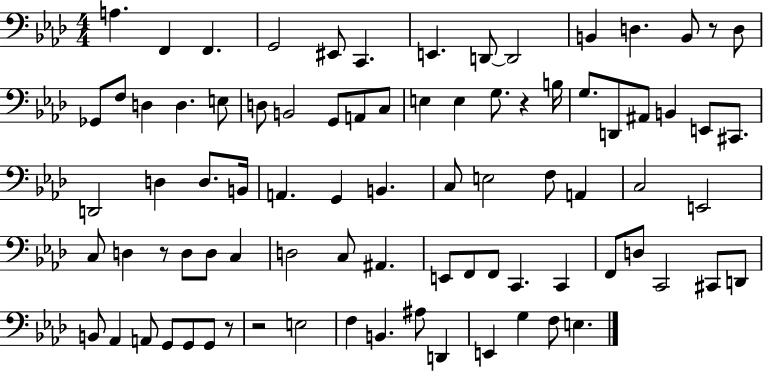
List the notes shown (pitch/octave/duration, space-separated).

A3/q. F2/q F2/q. G2/h E#2/e C2/q. E2/q. D2/e D2/h B2/q D3/q. B2/e R/e D3/e Gb2/e F3/e D3/q D3/q. E3/e D3/e B2/h G2/e A2/e C3/e E3/q E3/q G3/e. R/q B3/s G3/e. D2/e A#2/e B2/q E2/e C#2/e. D2/h D3/q D3/e. B2/s A2/q. G2/q B2/q. C3/e E3/h F3/e A2/q C3/h E2/h C3/e D3/q R/e D3/e D3/e C3/q D3/h C3/e A#2/q. E2/e F2/e F2/e C2/q. C2/q F2/e D3/e C2/h C#2/e D2/e B2/e Ab2/q A2/e G2/e G2/e G2/e R/e R/h E3/h F3/q B2/q. A#3/e D2/q E2/q G3/q F3/e E3/q.